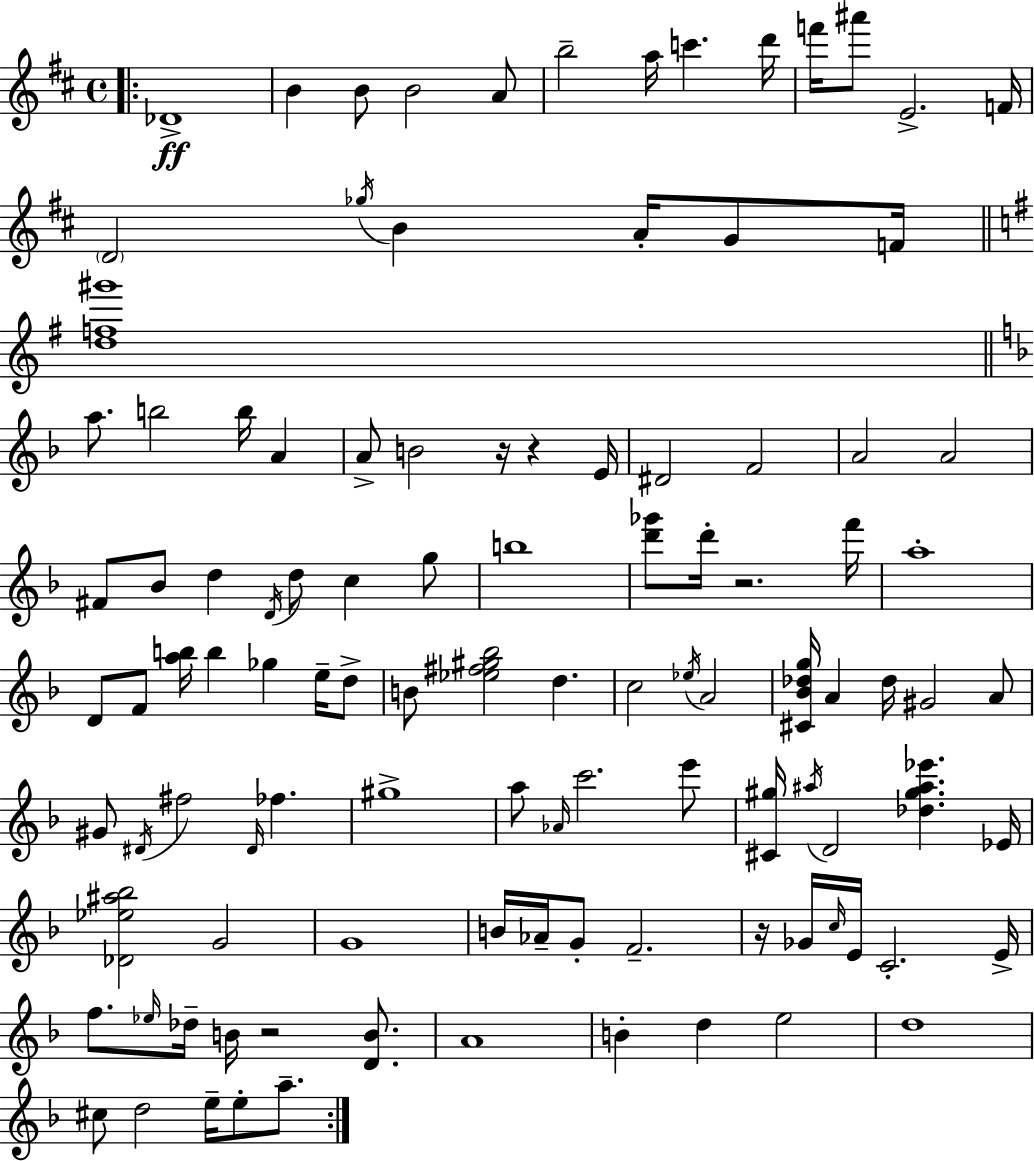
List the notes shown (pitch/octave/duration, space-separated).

Db4/w B4/q B4/e B4/h A4/e B5/h A5/s C6/q. D6/s F6/s A#6/e E4/h. F4/s D4/h {Gb5/s} B4/q A4/s G4/e F4/s [D5,F5,G#6]/w A5/e. B5/h B5/s A4/q A4/e B4/h R/s R/q E4/s D#4/h F4/h A4/h A4/h F#4/e Bb4/e D5/q {D4/s} D5/e C5/q G5/e B5/w [D6,Gb6]/e D6/s R/h. F6/s A5/w D4/e F4/e [A5,B5]/s B5/q Gb5/q E5/s D5/e B4/e [Eb5,F#5,G#5,Bb5]/h D5/q. C5/h {Eb5/s} A4/h [C#4,Bb4,Db5,G5]/s A4/q Db5/s G#4/h A4/e G#4/e {D#4/s} F#5/h {D#4/s} Fb5/q. G#5/w A5/e {Ab4/s} C6/h. E6/e [C#4,G#5]/s {A#5/s} D4/h [Db5,G#5,A#5,Eb6]/q. Eb4/s [Db4,Eb5,A#5,Bb5]/h G4/h G4/w B4/s Ab4/s G4/e F4/h. R/s Gb4/s {C5/s} E4/s C4/h. E4/s F5/e. {Eb5/s} Db5/s B4/s R/h [D4,B4]/e. A4/w B4/q D5/q E5/h D5/w C#5/e D5/h E5/s E5/e A5/e.